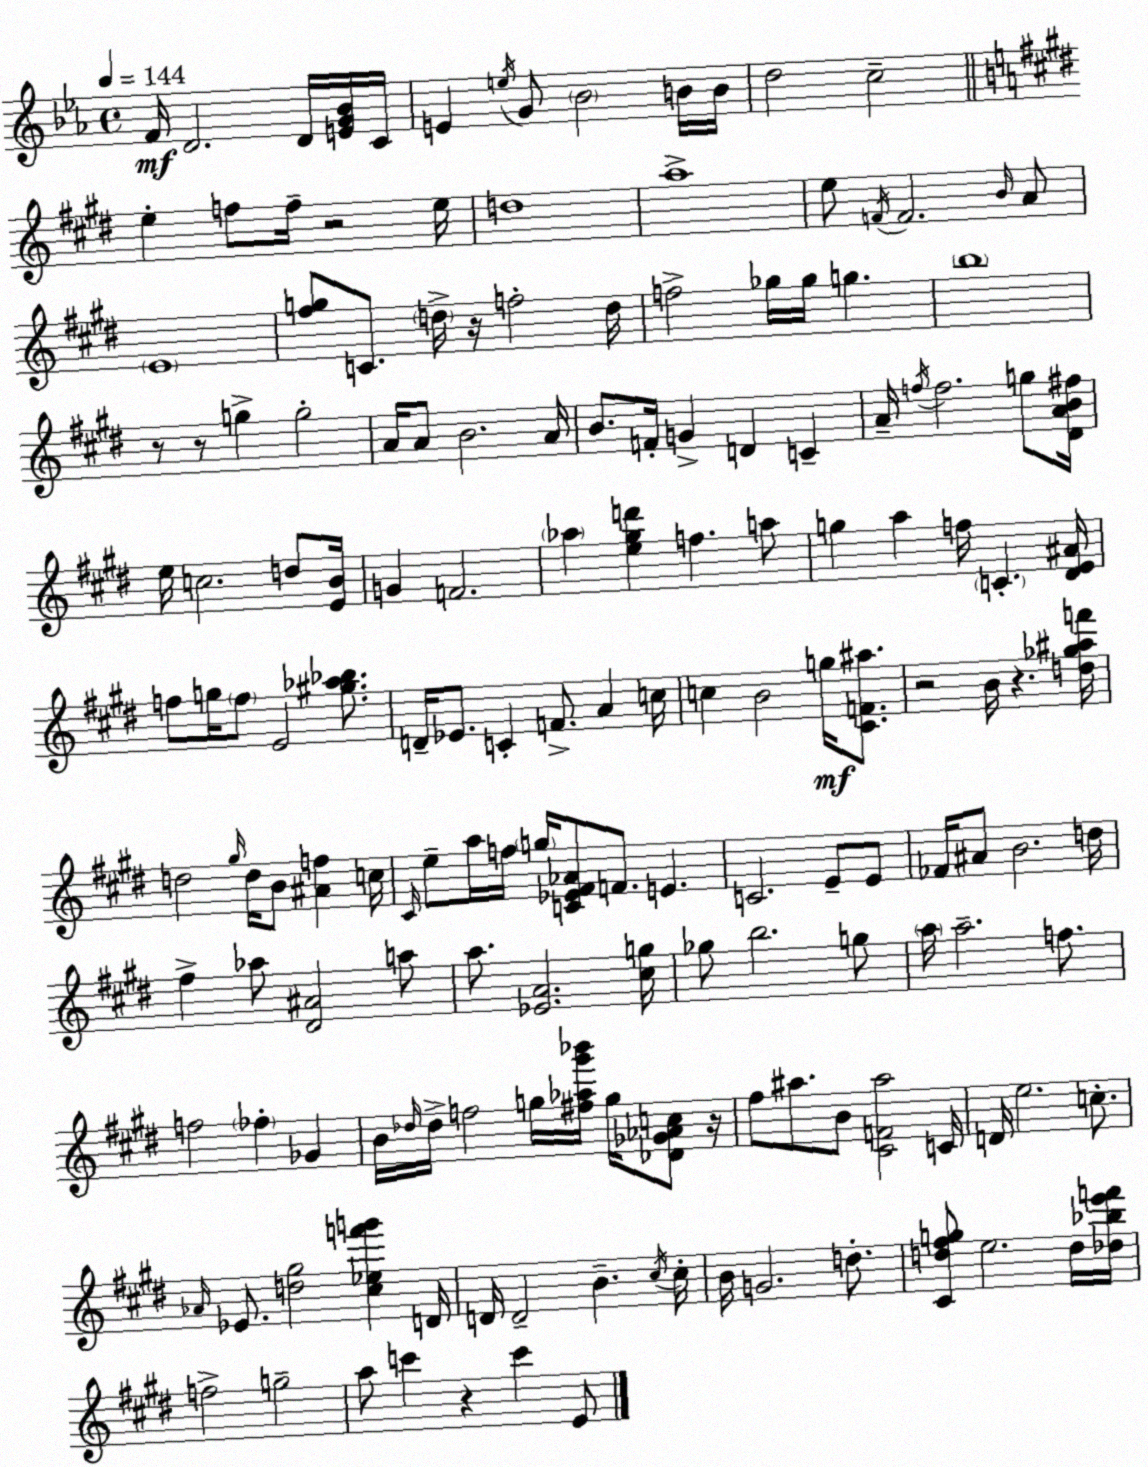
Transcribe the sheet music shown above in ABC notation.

X:1
T:
M:C
L:1/8
Q:1/4=144
K:Eb
!mf!F/2 D6 D/2 [=EGB]/2 C/2 | =E2 {/=e/2} G B4 =B/2 =B/2 | d4 !tenuto!c4 ||
K:E
.e2 =f !tenuto!=f/2 z4 e/2 | =d8 | !accent!a8 | e {/=F/2} =F6 {B/2} A |
E8 | [f=g] =C3/2 !accent!=d/2 z/2 .=f4 =d/2 | !accent!=f4 _g/2 _g/2 =g3 | b8 |
z z !accent!=g2 .=g4 | A/2 A B6 A/2 | B3/2 .=F/2 !accent!=G2 =D2 !tenuto!=C2 | !tenuto!A/2 {/=f/2} =f6 =g [DAB^f]/2 |
e/2 =c6 =d [EB]/2 | =G2 =F6 | _a2 [eg=d']2 =f3 =a | =g2 a2 =f/2 .=C3 [DE^A]/2 |
=f =g/2 =f E4 [^g_a_b]3/2 | !tenuto!=D/2 _E3/2 .=C2 !accent!=F3/2 A2 =c/2 | =c2 B4 !mf!=g/2 [^C=F^a]3/2 | z4 B/2 z3 [=d_g^a=f']/2 |
=d4 {g/2} =d/2 B [^A=f]2 =c/2 | {C/2} !tenuto!e a/2 =f/2 =g/2 [=C_E^F_A] =F3/2 =E3 | =C6 !tenuto!E E | _F/2 ^A B6 =d/2 |
!accent!f2 _a [D^A]4 =a | a3/2 [_EA]6 [c=g]/2 | _g b6 =g | a/2 !tenuto!a6 =f3/2 |
=f4 ._f2 _G2 | B/2 {_d/2} !accent!_d/2 =f4 =g/2 [^f_a^g'_b']/2 =g/2 [_D_G_A=c] z/2 | f ^a3/2 B [C=F^a]4 =C/2 | =D/2 e6 .=c3/2 |
{_A/2} _E3/2 [=dg]4 [c_e=f'=g']2 =D/2 | =D/2 !tenuto!=D4 !tenuto!B3 {/c/2} .c/2 | B/2 =G6 .=d3/2 | [C=df=g] e6 =d/2 [_d_be'=f']/2 |
!accent!=f4 !tenuto!=g4 | a =c'2 z2 =c'2 E |]